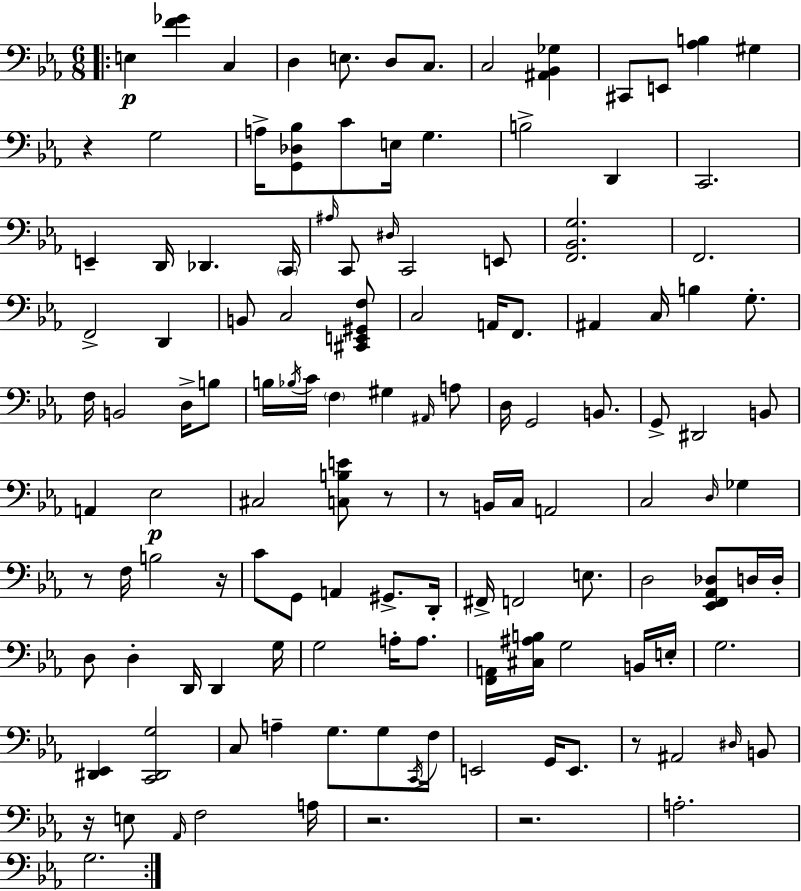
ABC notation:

X:1
T:
M:6/8
L:1/8
K:Eb clef=bass
|: !p!=E,2 [F_G]2 C,2 | D,2 =E,3/2 D, C,3/2 | C,4 [^A,,B,,_G,]2 | ^C,, =E,, [A,=B,]2 ^G,2 |
z2 G,4 | !accent!=A,/2 [G,,_D,B,] C =E,/2 G,3 | !accent!=B,4 D,,2 | C,,6 |
!tenuto!=E,,2 D,,/2 _D,,3 C,,/2 | {^A,/2} C,, {^D,/2} C,,4 =E,, | [F,,B,,G,]6 | F,,6 |
!accent!F,,4 D,,2 | =B,, C,4 [^C,,=E,,^G,,F,] | C,4 =A,,/2 F,,3/2 | ^A,,2 C,/2 =B,2 .G,3/2 |
F,/2 =B,,4 !accent!D,/2 =B, | =B,/2 {/_B,/2} C/2 F,2 ^G,2 {^A,,/2} =A, | D,/2 G,,4 =B,,3/2 | !accent!G,, ^D,,4 =B,, |
=A,,2 !p!E,4 | ^C,4 [=C,=B,=E] z | z =B,,/2 C,/2 =A,,4 | C,4 {D,/2} _G,2 |
z F,/2 =B,4 z/2 | C G,, =A,,2 !accent!^G,,3/2 .D,,/2 | !accent!^F,,/2 =F,,4 =E,3/2 | D,4 [E,,F,,A,,_D,] =D,/2 .=D,/2 |
D, .D,2 D,,/2 D,,2 G,/2 | G,4 .=A,/2 =A,3/2 | [F,,=A,,]/2 [^C,^A,=B,]/2 G,4 =B,,/2 .=E,/2 | G,6 |
[^D,,E,,]2 [C,,^D,,G,]4 | C, !tenuto!=A,2 G,3/2 G, {/C,,/2} F,/2 | =E,,4 G,,/2 =E,,3/2 | z ^A,,4 {^D,/2} =B,, |
z/2 =E, {A,,/2} F,4 =A,/2 | z6 | z6 | .=A,6 |
G,6 :|